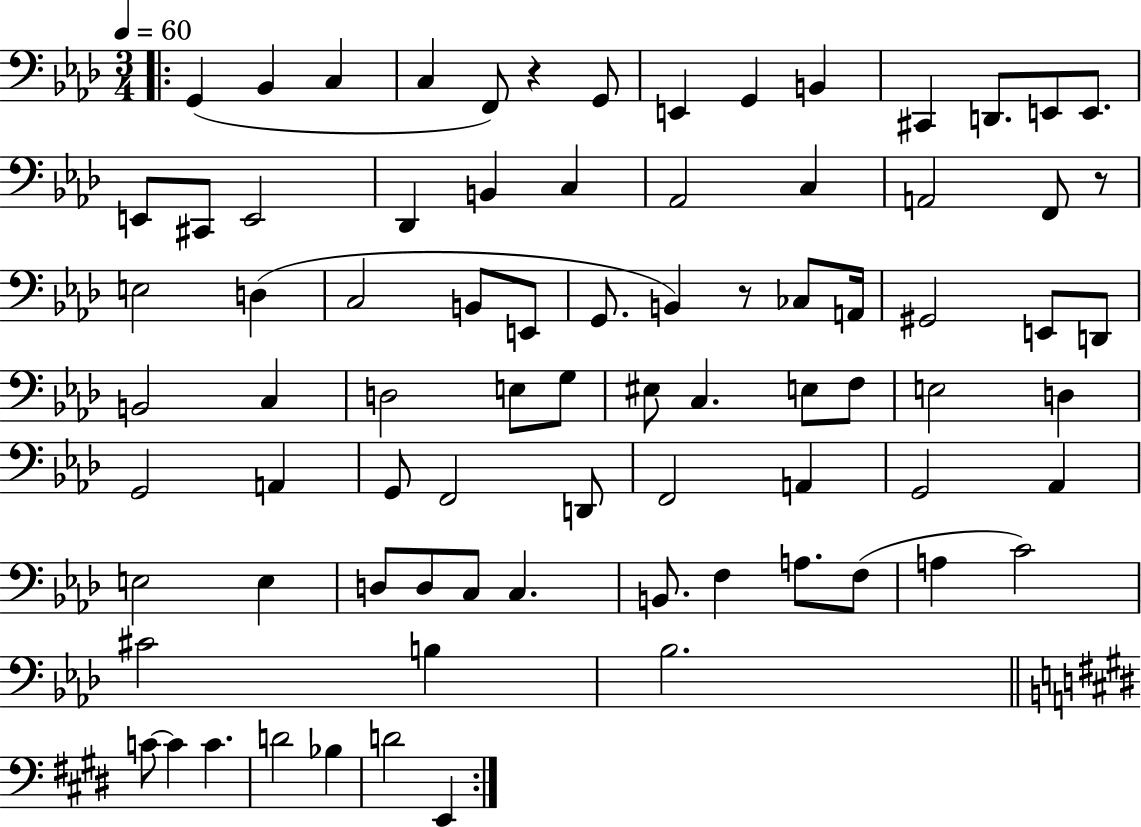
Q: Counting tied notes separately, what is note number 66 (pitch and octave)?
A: A3